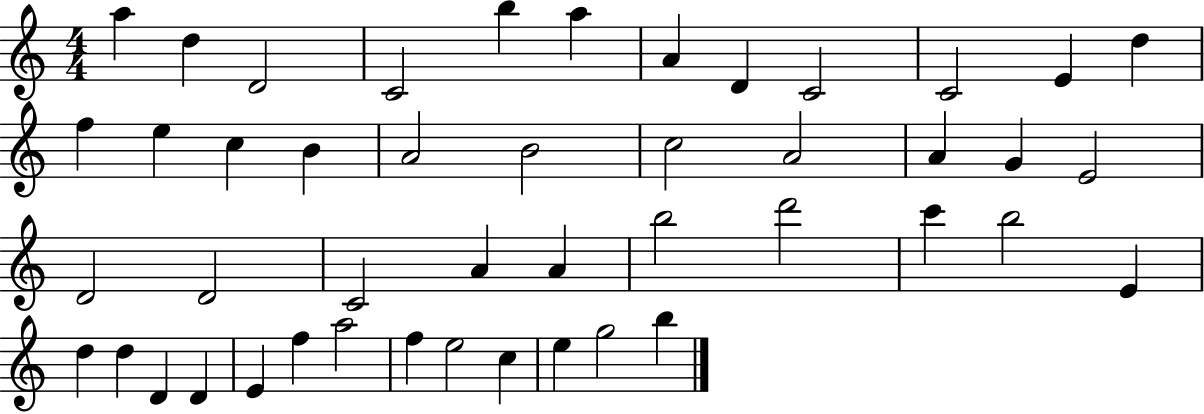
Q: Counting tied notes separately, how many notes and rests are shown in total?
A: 46